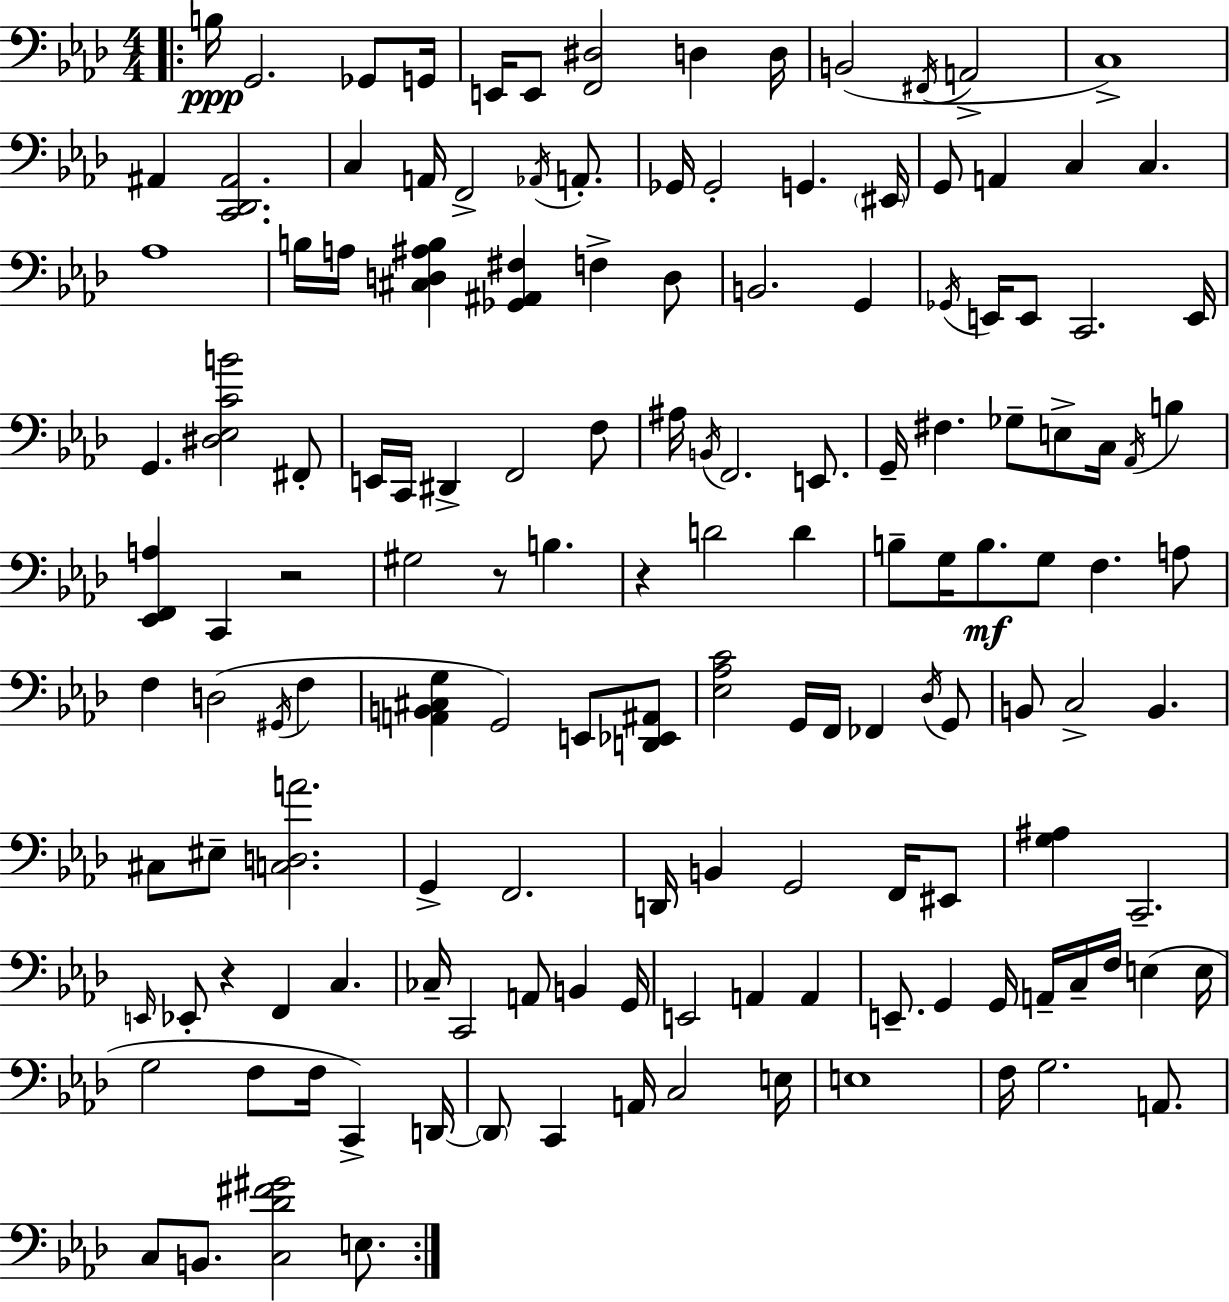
B3/s G2/h. Gb2/e G2/s E2/s E2/e [F2,D#3]/h D3/q D3/s B2/h {F#2/s} A2/h C3/w A#2/q [C2,Db2,A#2]/h. C3/q A2/s F2/h {Ab2/s} A2/e. Gb2/s Gb2/h G2/q. E#2/s G2/e A2/q C3/q C3/q. Ab3/w B3/s A3/s [C#3,D3,A#3,B3]/q [Gb2,A#2,F#3]/q F3/q D3/e B2/h. G2/q {Gb2/s} E2/s E2/e C2/h. E2/s G2/q. [D#3,Eb3,C4,B4]/h F#2/e E2/s C2/s D#2/q F2/h F3/e A#3/s {B2/s} F2/h. E2/e. G2/s F#3/q. Gb3/e E3/e C3/s {Ab2/s} B3/q [Eb2,F2,A3]/q C2/q R/h G#3/h R/e B3/q. R/q D4/h D4/q B3/e G3/s B3/e. G3/e F3/q. A3/e F3/q D3/h {G#2/s} F3/q [A2,B2,C#3,G3]/q G2/h E2/e [D2,Eb2,A#2]/e [Eb3,Ab3,C4]/h G2/s F2/s Fb2/q {Db3/s} G2/e B2/e C3/h B2/q. C#3/e E#3/e [C3,D3,A4]/h. G2/q F2/h. D2/s B2/q G2/h F2/s E#2/e [G3,A#3]/q C2/h. {E2/s} Eb2/e R/q F2/q C3/q. Cb3/s C2/h A2/e B2/q G2/s E2/h A2/q A2/q E2/e. G2/q G2/s A2/s C3/s F3/s E3/q E3/s G3/h F3/e F3/s C2/q D2/s D2/e C2/q A2/s C3/h E3/s E3/w F3/s G3/h. A2/e. C3/e B2/e. [C3,Db4,F#4,G#4]/h E3/e.